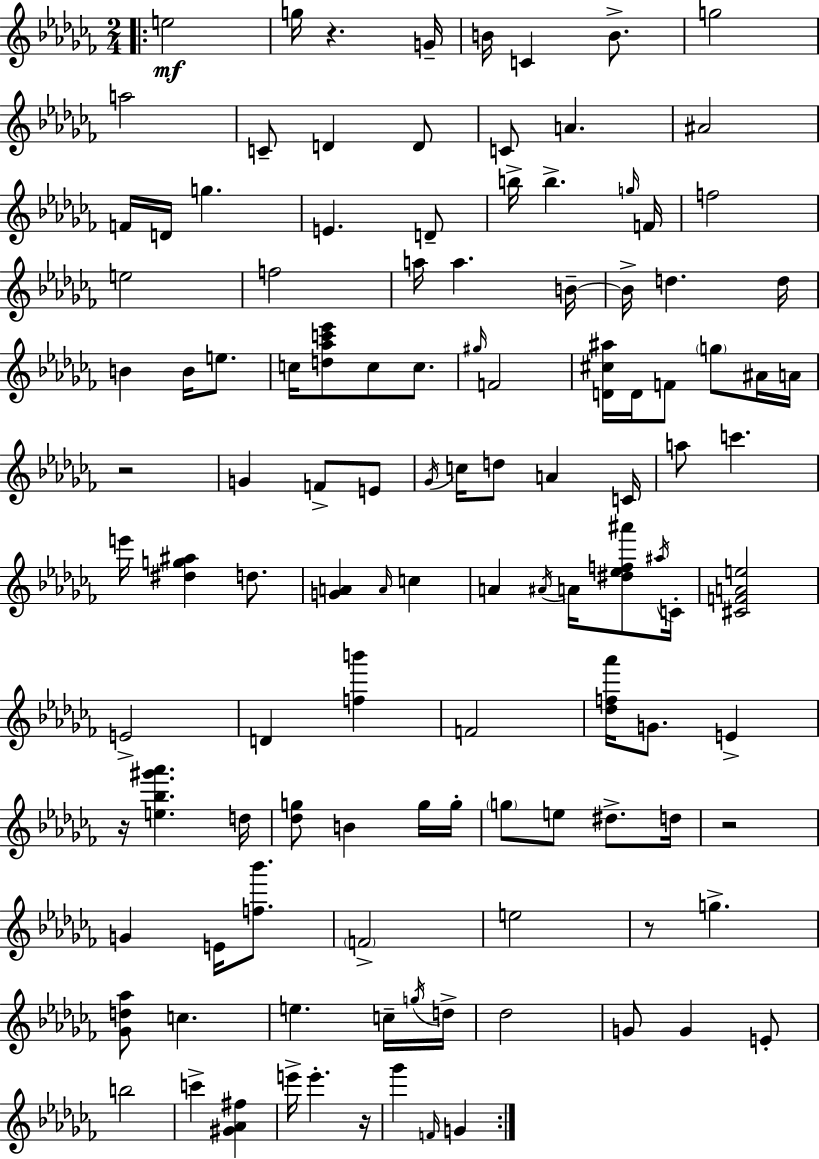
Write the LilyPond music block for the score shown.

{
  \clef treble
  \numericTimeSignature
  \time 2/4
  \key aes \minor
  \repeat volta 2 { \bar ".|:" e''2\mf | g''16 r4. g'16-- | b'16 c'4 b'8.-> | g''2 | \break a''2 | c'8-- d'4 d'8 | c'8 a'4. | ais'2 | \break f'16 d'16 g''4. | e'4. d'8-- | b''16-> b''4.-> \grace { g''16 } f'16 | f''2 | \break e''2 | f''2 | a''16 a''4. b'16--~ | b'16-> d''4. d''16 | \break b'4 b'16 e''8. | c''16 <d'' aes'' c''' ees'''>8 c''8 c''8. | \grace { gis''16 } f'2 | <d' cis'' ais''>16 d'16 f'8 \parenthesize g''8 ais'16 a'16 | \break r2 | g'4 f'8-> e'8 | \acciaccatura { ges'16 } c''16 d''8 a'4 c'16 | a''8 c'''4. | \break e'''16 <dis'' g'' ais''>4 d''8. | <g' a'>4 \grace { a'16 } c''4 | a'4 \acciaccatura { ais'16 } a'16 <dis'' ees'' f'' ais'''>8 \acciaccatura { ais''16 } c'16-. | <cis' f' a' e''>2 | \break e'2-> | d'4 <f'' b'''>4 | f'2 | <des'' f'' aes'''>16 g'8. e'4-> | \break r16 <e'' bes'' gis''' aes'''>4. d''16 | <des'' g''>8 b'4 g''16 g''16-. | \parenthesize g''8 e''8 dis''8.-> d''16 | r2 | \break g'4 e'16 <f'' bes'''>8. | \parenthesize f'2-> | e''2 | r8 g''4.-> | \break <ges' d'' aes''>8 c''4. | e''4. c''16-- \acciaccatura { g''16 } d''16-> | des''2 | g'8 g'4 e'8-. | \break b''2 | c'''4-> <gis' aes' fis''>4 | e'''16-> e'''4.-. r16 | ges'''4 \grace { f'16 } g'4 | \break }
}